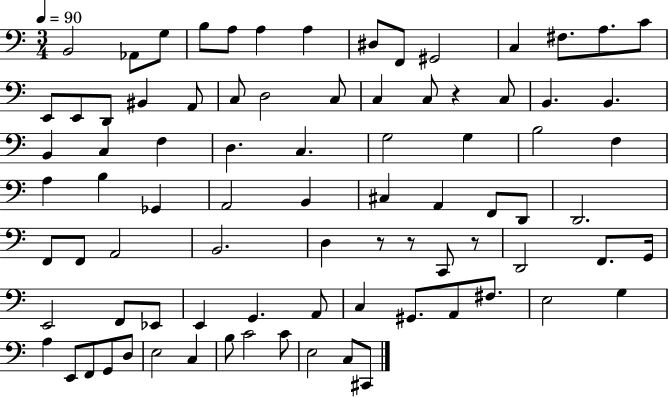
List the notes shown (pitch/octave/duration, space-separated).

B2/h Ab2/e G3/e B3/e A3/e A3/q A3/q D#3/e F2/e G#2/h C3/q F#3/e. A3/e. C4/e E2/e E2/e D2/e B#2/q A2/e C3/e D3/h C3/e C3/q C3/e R/q C3/e B2/q. B2/q. B2/q C3/q F3/q D3/q. C3/q. G3/h G3/q B3/h F3/q A3/q B3/q Gb2/q A2/h B2/q C#3/q A2/q F2/e D2/e D2/h. F2/e F2/e A2/h B2/h. D3/q R/e R/e C2/e R/e D2/h F2/e. G2/s E2/h F2/e Eb2/e E2/q G2/q. A2/e C3/q G#2/e. A2/e F#3/e. E3/h G3/q A3/q E2/e F2/e G2/e D3/e E3/h C3/q B3/e C4/h C4/e E3/h C3/e C#2/e